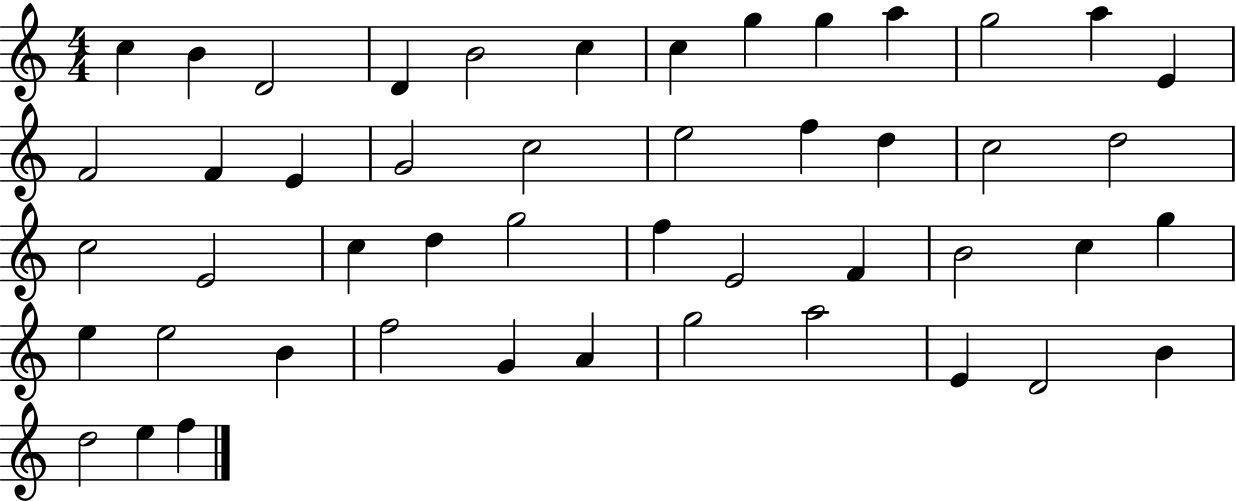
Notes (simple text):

C5/q B4/q D4/h D4/q B4/h C5/q C5/q G5/q G5/q A5/q G5/h A5/q E4/q F4/h F4/q E4/q G4/h C5/h E5/h F5/q D5/q C5/h D5/h C5/h E4/h C5/q D5/q G5/h F5/q E4/h F4/q B4/h C5/q G5/q E5/q E5/h B4/q F5/h G4/q A4/q G5/h A5/h E4/q D4/h B4/q D5/h E5/q F5/q